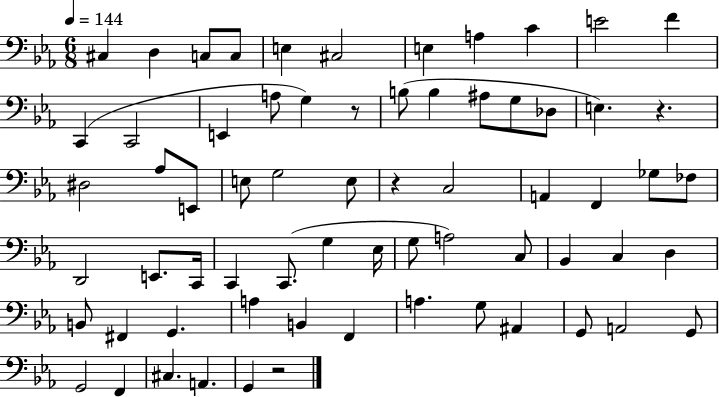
{
  \clef bass
  \numericTimeSignature
  \time 6/8
  \key ees \major
  \tempo 4 = 144
  cis4 d4 c8 c8 | e4 cis2 | e4 a4 c'4 | e'2 f'4 | \break c,4( c,2 | e,4 a8 g4) r8 | b8( b4 ais8 g8 des8 | e4.) r4. | \break dis2 aes8 e,8 | e8 g2 e8 | r4 c2 | a,4 f,4 ges8 fes8 | \break d,2 e,8. c,16 | c,4 c,8.( g4 ees16 | g8 a2) c8 | bes,4 c4 d4 | \break b,8 fis,4 g,4. | a4 b,4 f,4 | a4. g8 ais,4 | g,8 a,2 g,8 | \break g,2 f,4 | cis4. a,4. | g,4 r2 | \bar "|."
}